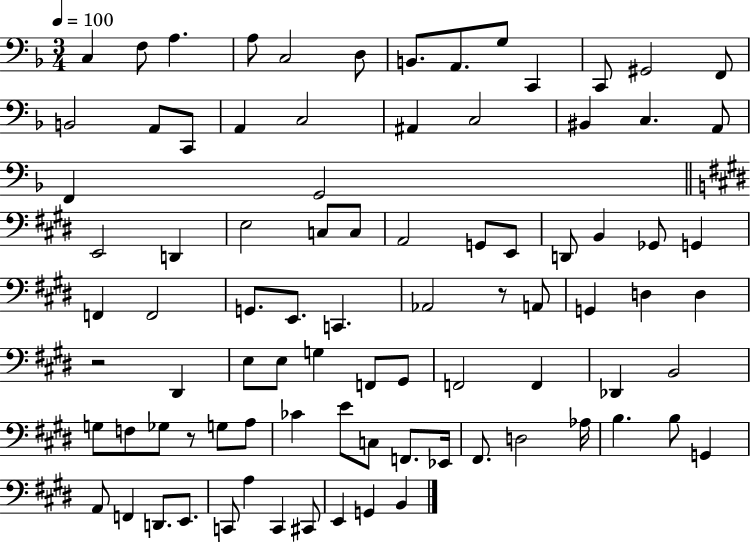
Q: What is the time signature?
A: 3/4